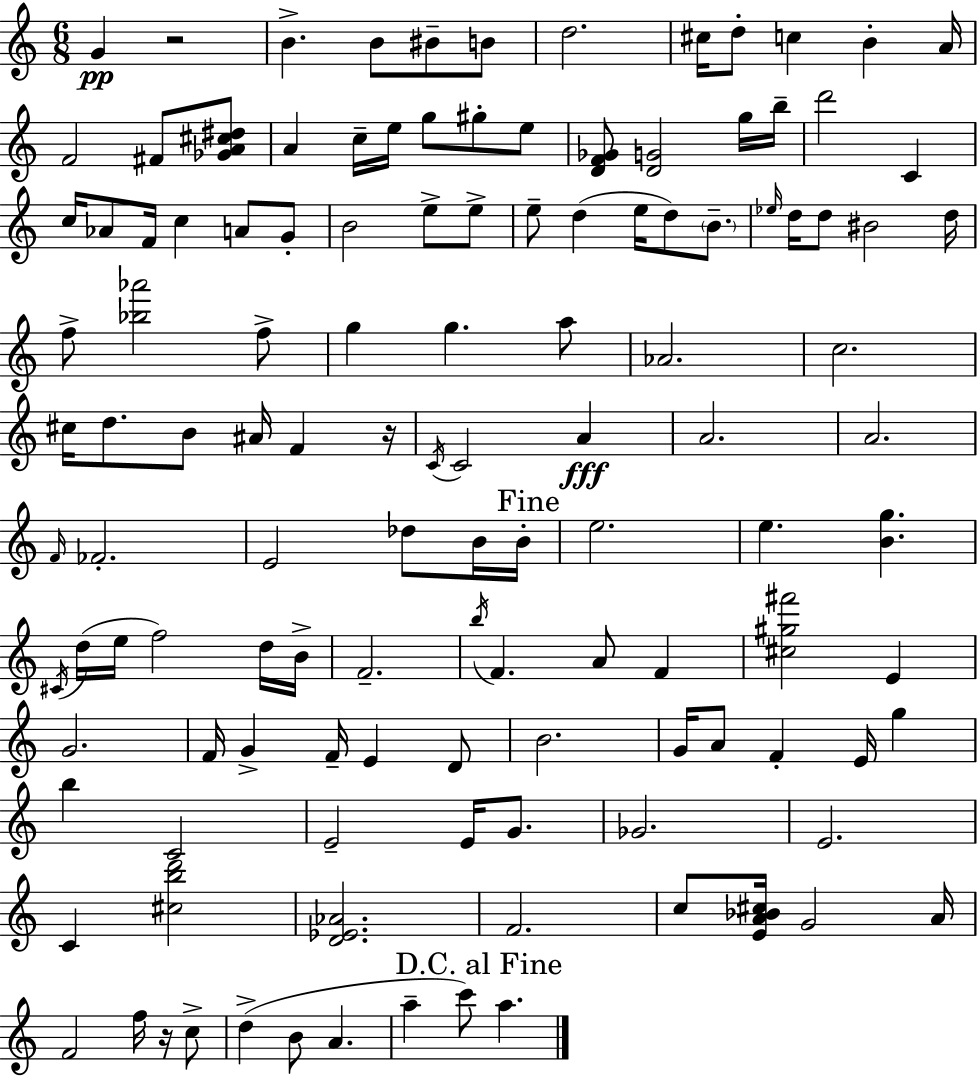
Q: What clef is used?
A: treble